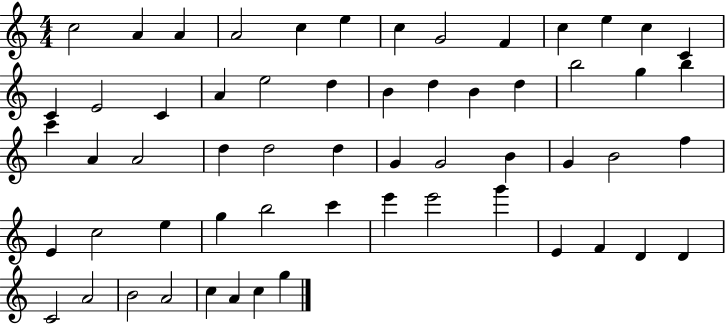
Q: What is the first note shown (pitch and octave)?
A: C5